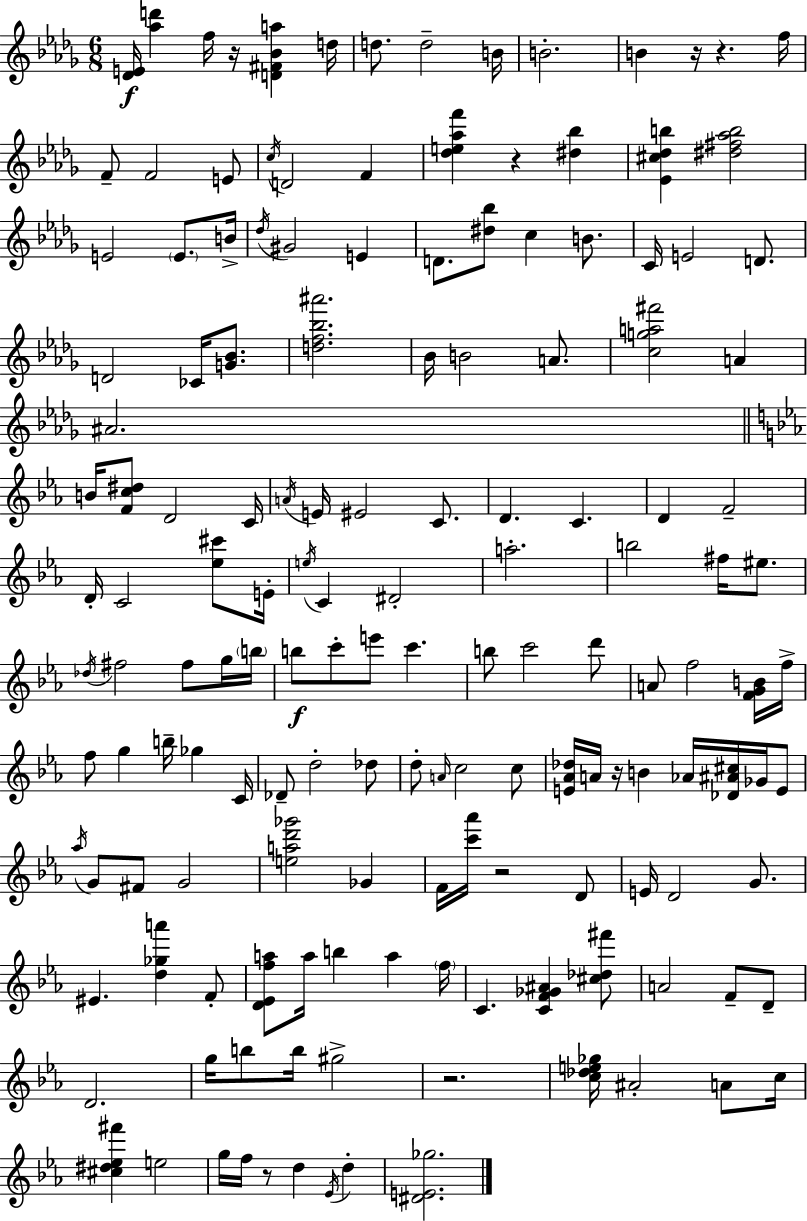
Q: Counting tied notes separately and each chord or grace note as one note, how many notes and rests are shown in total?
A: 153